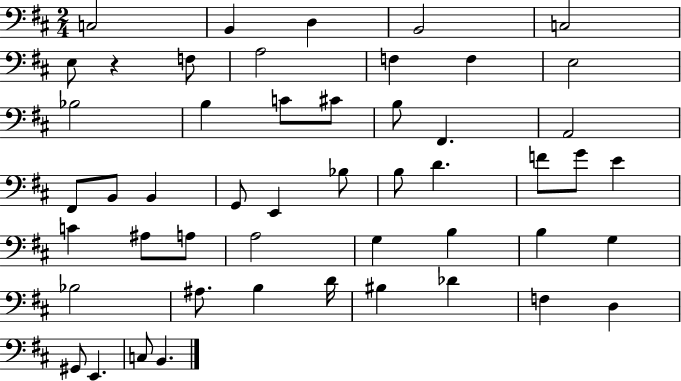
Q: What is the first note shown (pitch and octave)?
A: C3